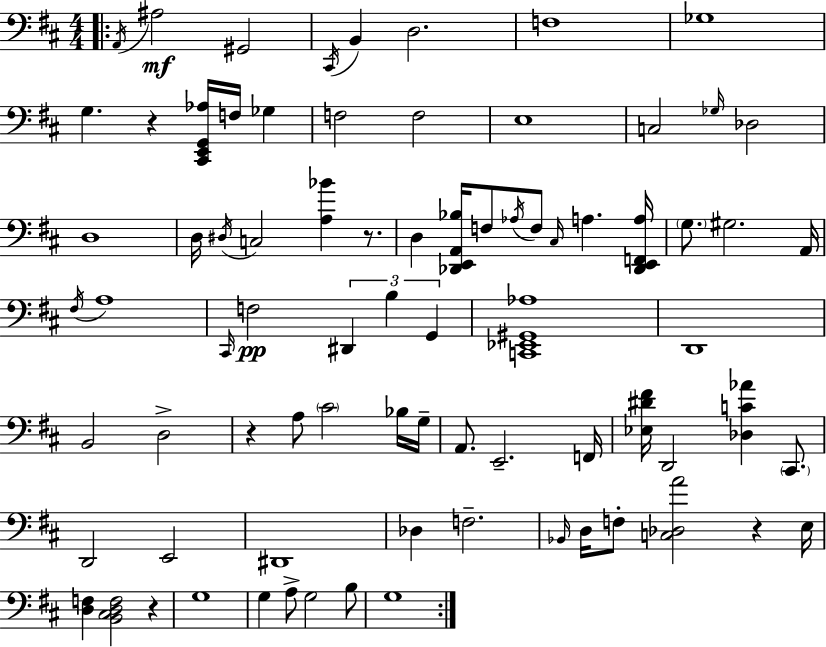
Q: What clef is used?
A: bass